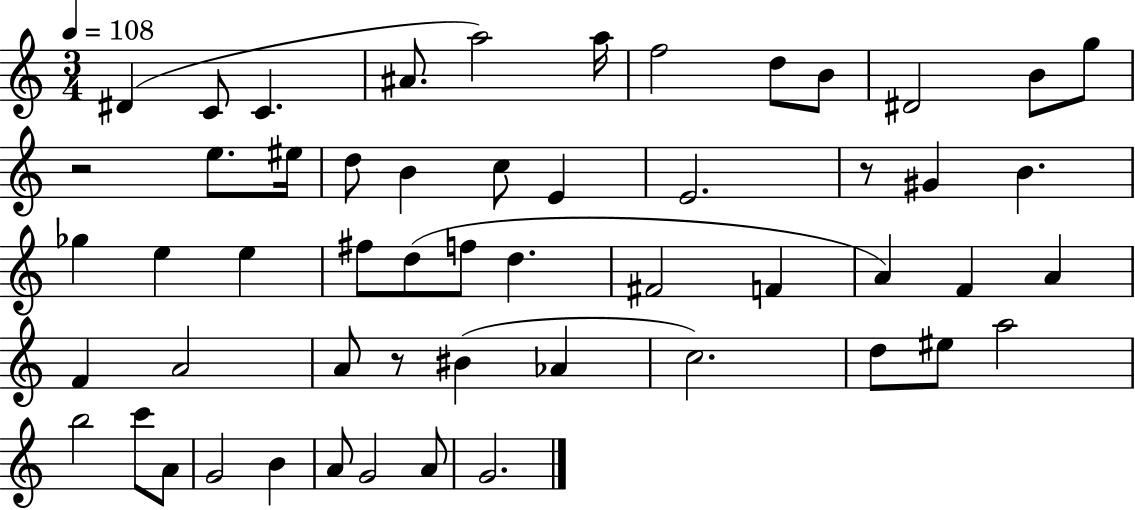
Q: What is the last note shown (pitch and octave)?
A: G4